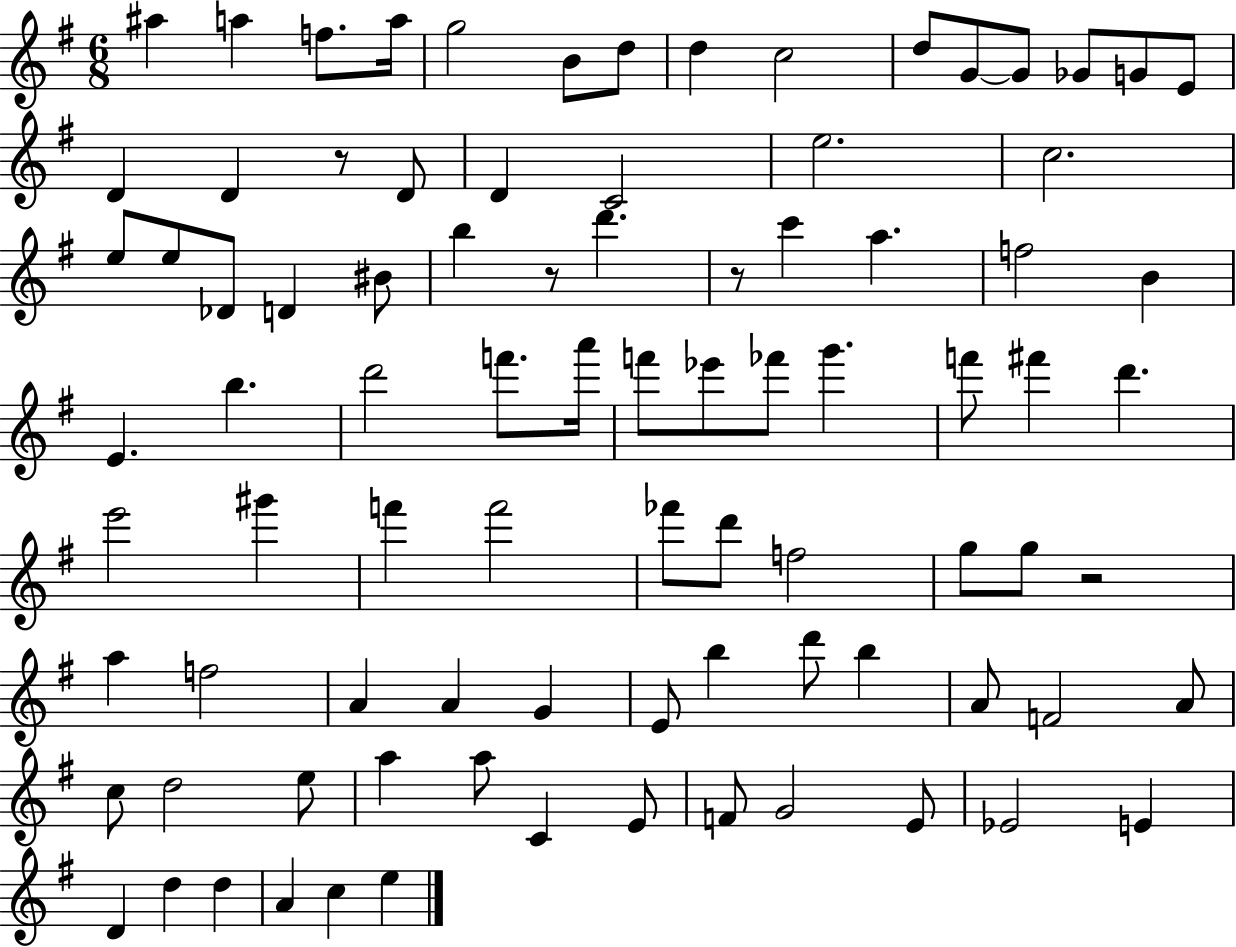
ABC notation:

X:1
T:
M:6/8
L:1/8
K:G
^a2 =a2 =f3/2 =a/2 | g4 B d | d2 c4 | d G- G _G =G E |
D2 D2 z D | D2 C4 | e6 | c6 |
e e _D =D2 ^B | b2 z d'3 | z c'2 a3 | =f4 B2 |
E3 b3 | d'4 =f'3/2 a'/2 | =f' _e' _f' g'3 | =f' ^f'2 d'3 |
e'4 ^g'2 | =f'2 =f'4 | _f' d' =f4 | g g z4 |
a2 =f4 | A2 A2 G2 | E b2 d' b2 | A =F4 A |
c d4 e | a2 a C2 E | =F G4 E | _E4 =E2 |
D2 d2 d2 | A2 c2 e2 |]